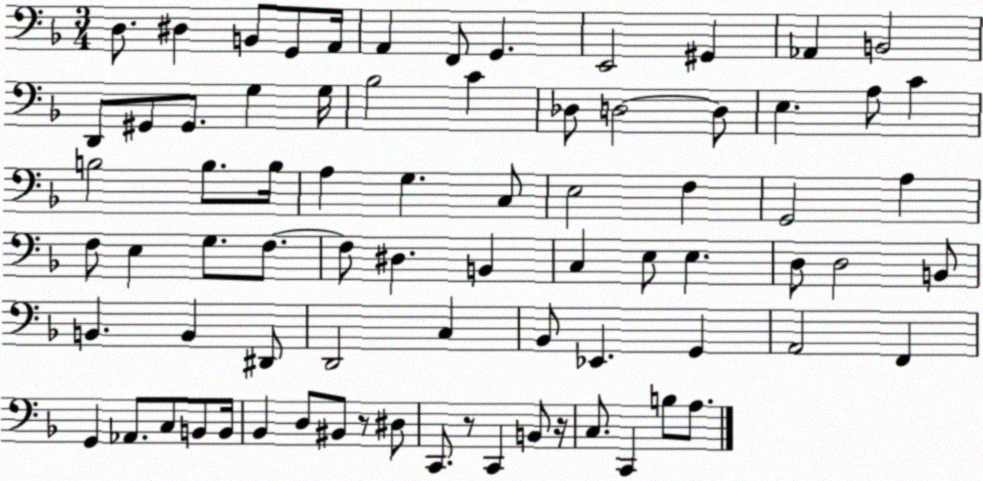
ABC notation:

X:1
T:
M:3/4
L:1/8
K:F clef=bass
D,3/2 ^D,2 =B,, G,, A,,/2 | A,,2 F,, G,,3 | E,,4 ^G,,2 | _A,,2 =B,,4 |
D,, ^G,, ^G,,3/2 =G,2 =G,/2 | B,4 C2 | _D, =D,4- =D, | E,3 A, C2 |
=B,4 =B,3/2 =B,/2 | A,2 G,3 C, | E,4 F,2 | G,,4 A,2 |
F, E,2 G,3/2 F,3/2- | F, ^D,3 =B,,2 | C,2 E, E,3 | D, D,4 =B,, |
=B,,3 =B,,2 ^D,, | D,,4 C,2 | B,, _E,,3 G,,2 | A,,4 F,,2 |
G,,2 _A,,3/2 C, =B,, =B,,/2 | B,,2 D, ^B,, z ^D, | C,,3/2 z C,,2 =B,, z/2 | C,3/2 C,,2 =B, A,3/2 |]